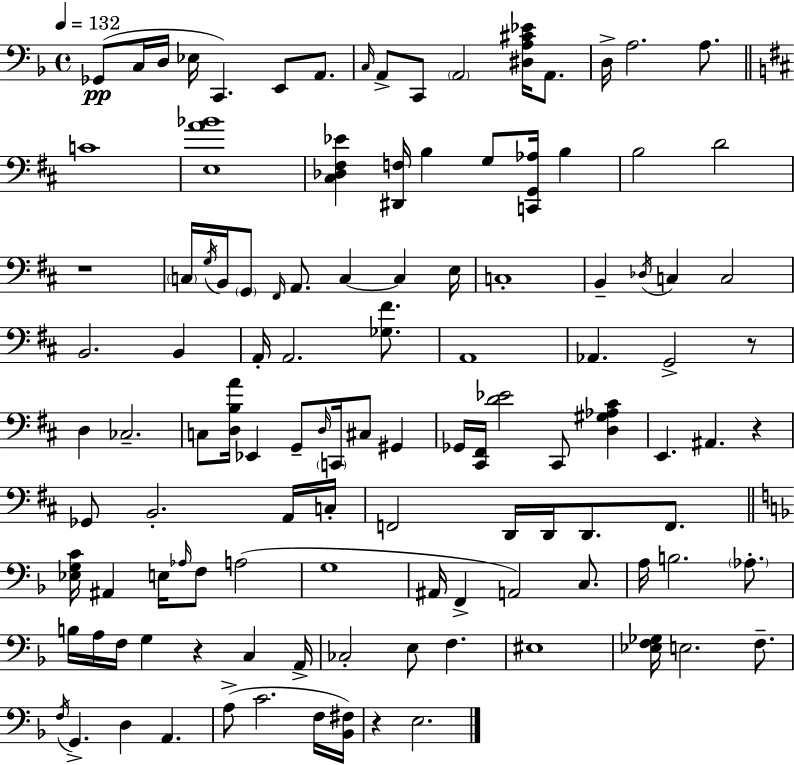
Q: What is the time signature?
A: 4/4